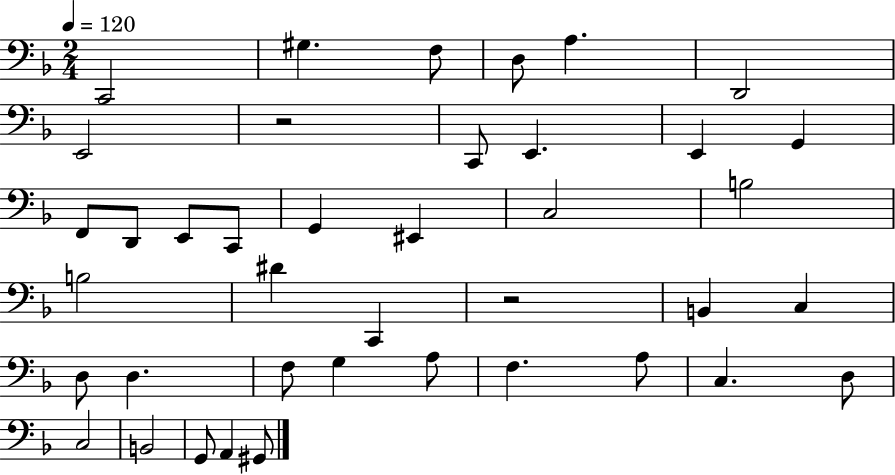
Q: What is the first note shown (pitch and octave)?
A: C2